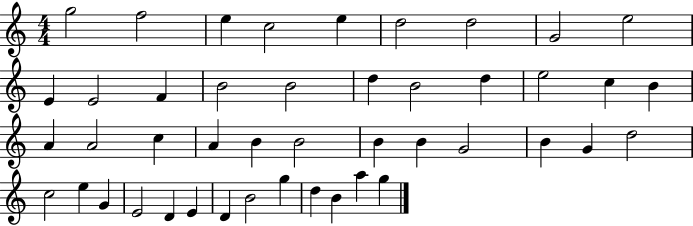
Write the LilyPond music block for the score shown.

{
  \clef treble
  \numericTimeSignature
  \time 4/4
  \key c \major
  g''2 f''2 | e''4 c''2 e''4 | d''2 d''2 | g'2 e''2 | \break e'4 e'2 f'4 | b'2 b'2 | d''4 b'2 d''4 | e''2 c''4 b'4 | \break a'4 a'2 c''4 | a'4 b'4 b'2 | b'4 b'4 g'2 | b'4 g'4 d''2 | \break c''2 e''4 g'4 | e'2 d'4 e'4 | d'4 b'2 g''4 | d''4 b'4 a''4 g''4 | \break \bar "|."
}